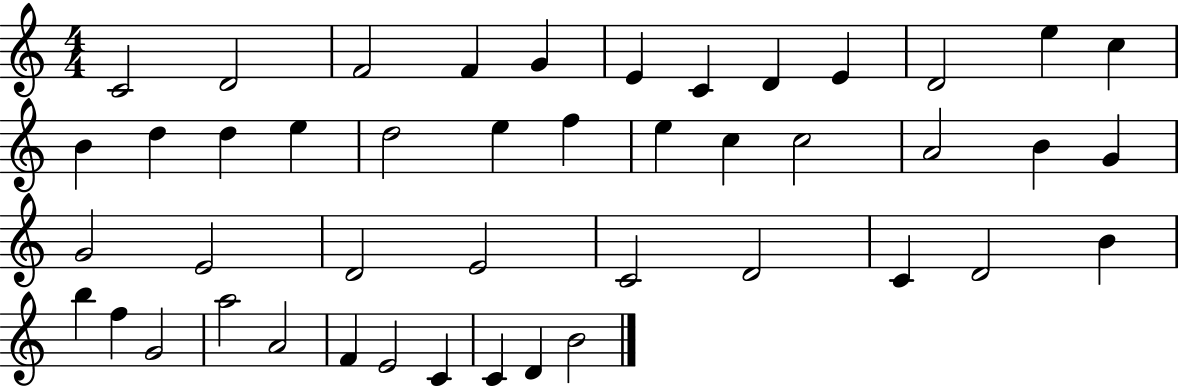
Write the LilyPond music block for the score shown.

{
  \clef treble
  \numericTimeSignature
  \time 4/4
  \key c \major
  c'2 d'2 | f'2 f'4 g'4 | e'4 c'4 d'4 e'4 | d'2 e''4 c''4 | \break b'4 d''4 d''4 e''4 | d''2 e''4 f''4 | e''4 c''4 c''2 | a'2 b'4 g'4 | \break g'2 e'2 | d'2 e'2 | c'2 d'2 | c'4 d'2 b'4 | \break b''4 f''4 g'2 | a''2 a'2 | f'4 e'2 c'4 | c'4 d'4 b'2 | \break \bar "|."
}